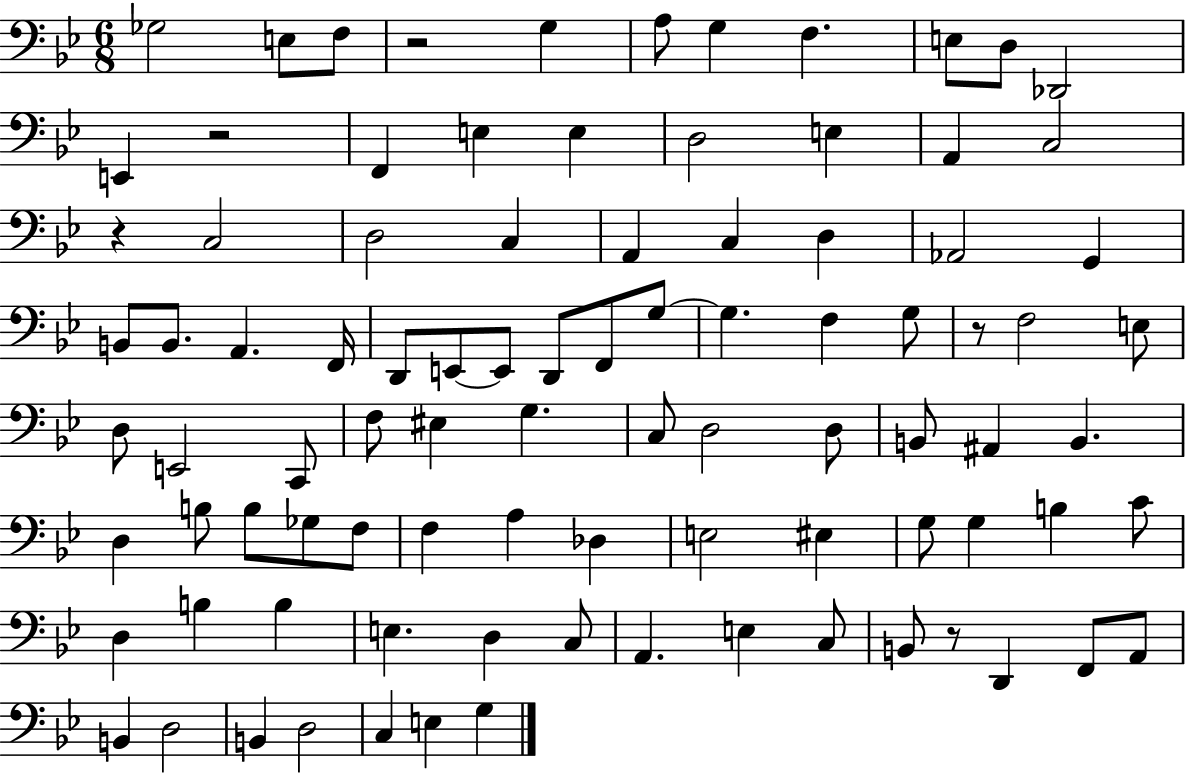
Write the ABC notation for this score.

X:1
T:
M:6/8
L:1/8
K:Bb clef=bass
_G,4 =E, F, | z4 G,2 | A, G,2 F,3 | =E, D, _D,,4 |
=E,,2 z4 | F,,2 =E,2 =E,2 | D,4 =E,2 | A,,2 C,4 |
z2 C,4 | D,4 C,2 | A,,2 C,2 D,2 | _A,,4 G,,2 |
=B,, =B,,3/2 A,,3 F,,/2 | D,, =E,,- =E,, D,, F,, G,- | G,3 F,2 G, | z F,4 =E, |
D, =E,,4 C,, | F, ^E,2 G,3 | C, D,4 D, | =B,, ^A,,2 =B,,3 |
D,2 =B, =B, _G, F, | F,2 A,2 _D,2 | =E,4 ^E,2 | G, G,2 =B,2 C |
D,2 =B,2 =B,2 | =E,3 D,2 C, | A,,3 =E,2 C, | =B,, z D,,2 F,, A,, |
=B,,2 D,4 | =B,,2 D,4 | C,2 =E,2 G,2 |]